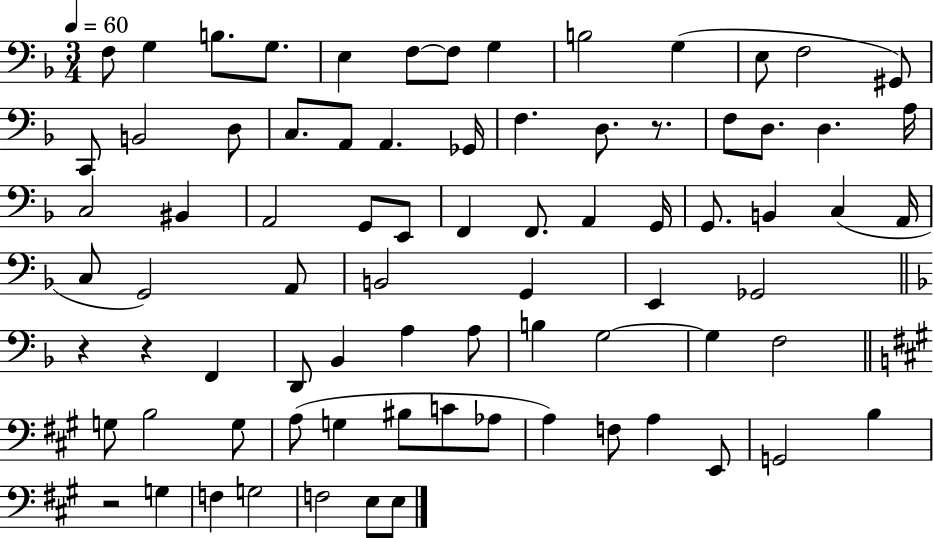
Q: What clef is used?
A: bass